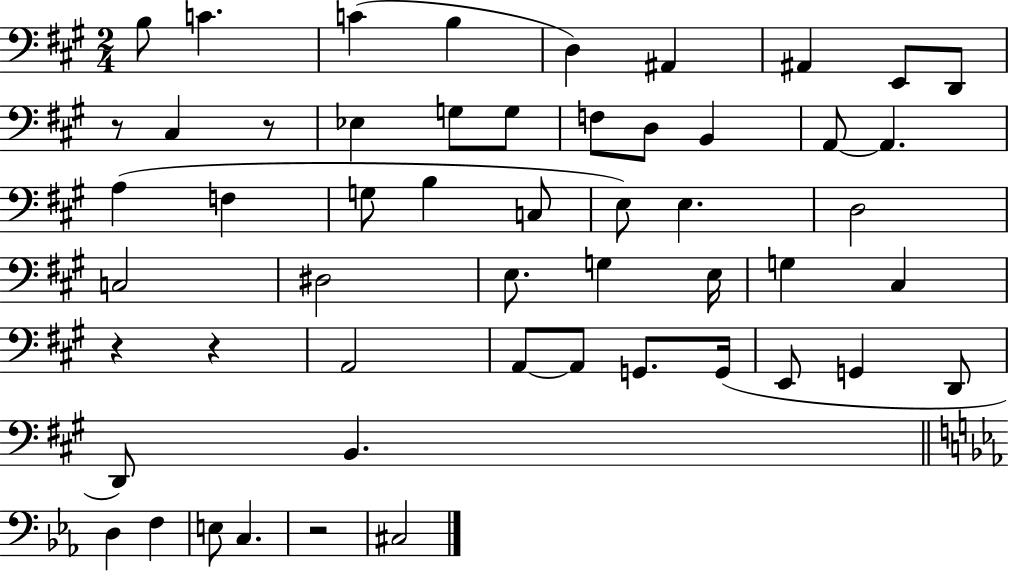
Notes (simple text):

B3/e C4/q. C4/q B3/q D3/q A#2/q A#2/q E2/e D2/e R/e C#3/q R/e Eb3/q G3/e G3/e F3/e D3/e B2/q A2/e A2/q. A3/q F3/q G3/e B3/q C3/e E3/e E3/q. D3/h C3/h D#3/h E3/e. G3/q E3/s G3/q C#3/q R/q R/q A2/h A2/e A2/e G2/e. G2/s E2/e G2/q D2/e D2/e B2/q. D3/q F3/q E3/e C3/q. R/h C#3/h